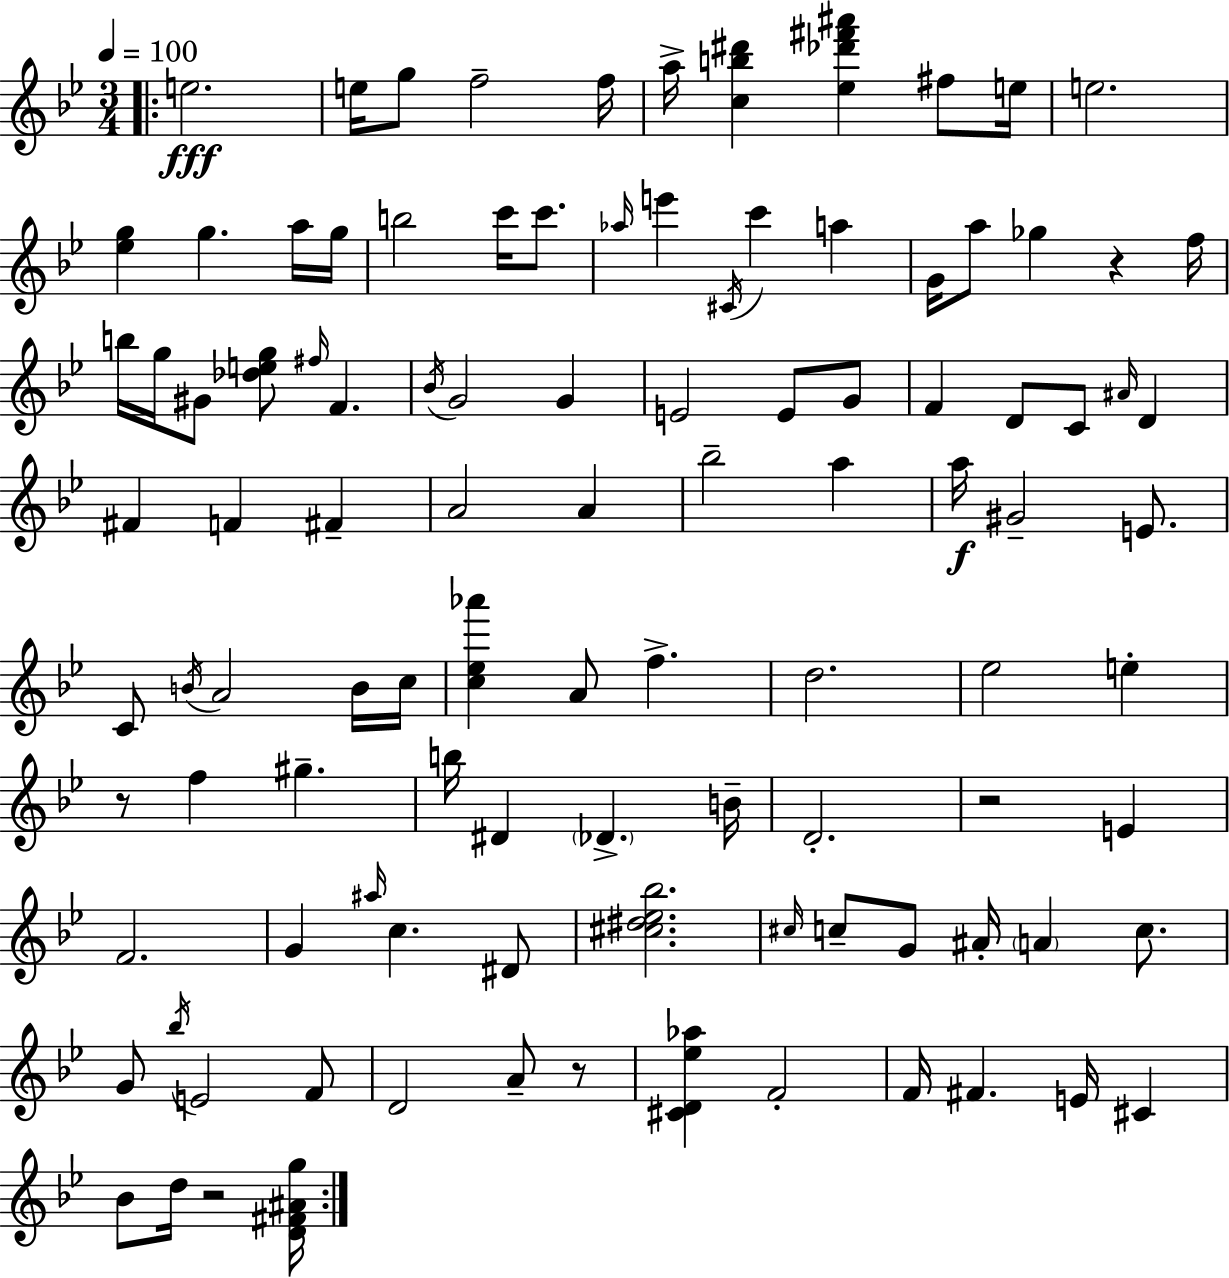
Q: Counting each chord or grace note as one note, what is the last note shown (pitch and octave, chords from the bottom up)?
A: [D4,F#4,A#4,G5]